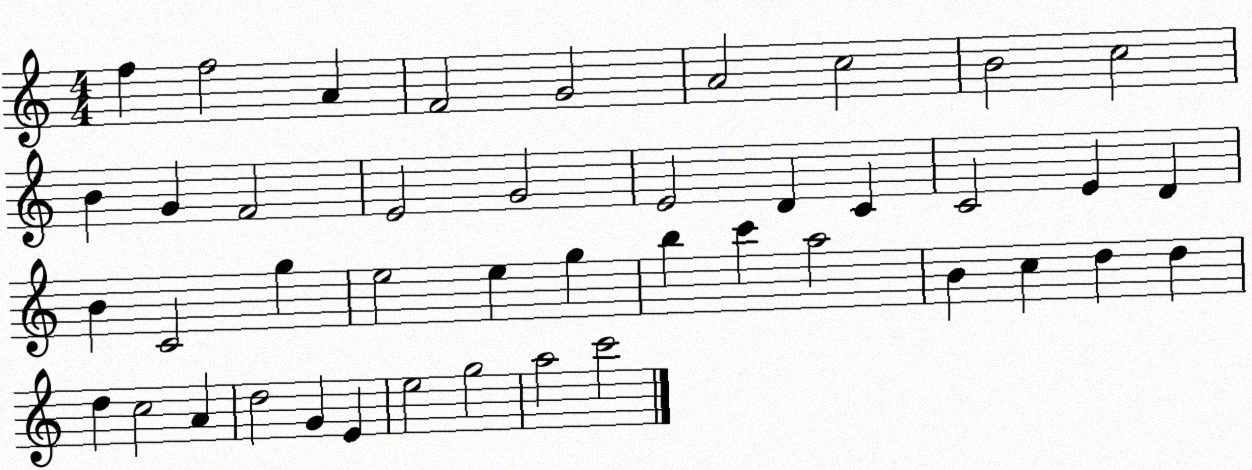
X:1
T:
M:4/4
L:1/8
K:C
f2 f4 A2 | F4 G4 | A4 c4 | B4 c4 |
B2 G2 F4 | E4 G4 | E4 D2 C2 | C4 E2 D2 |
B2 C4 g2 | e4 e2 g2 | b2 c'2 a4 | B2 c2 d2 d2 |
d2 c4 A2 | d4 G2 E2 | e4 g4 | a4 c'4 |]